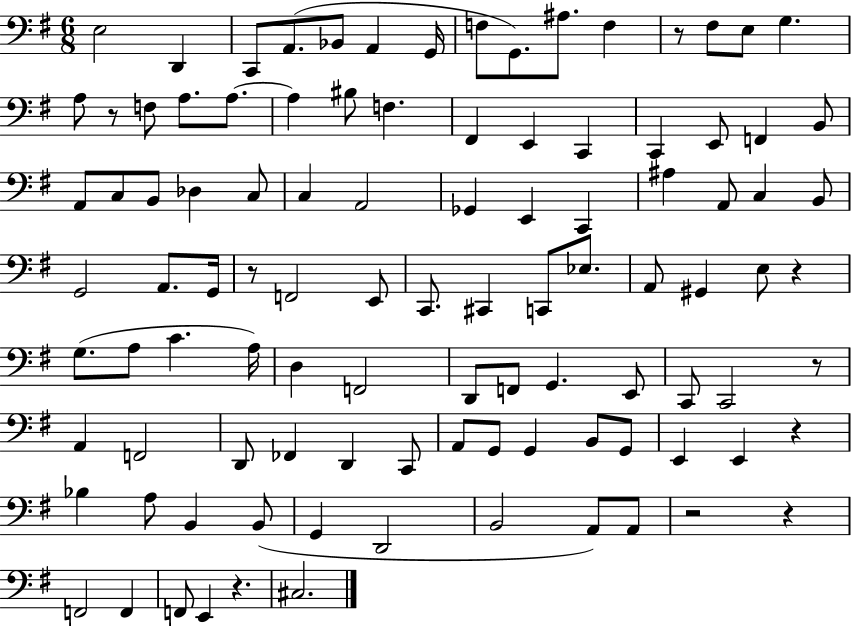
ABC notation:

X:1
T:
M:6/8
L:1/8
K:G clef=bass
E,4 D,,2 | C,, (A,,3/2 _B,, A,,2 G,,/2 | =F, G,,3/2) ^A,3/2 =F,2 | z F, E, G,3 |
A, z =F, A,3/2 A,3/2- | A,2 ^B, =F,3 | F,,2 E,,2 C,,2 | C,,2 E,, =F,,2 B,, |
A,, C, B,, _D,2 C, | C,2 A,,4 | _G,,2 E,,2 C,,2 | ^A,2 =A,, C,2 B,, |
G,,4 A,,3/2 G,,/2 | z =F,,4 E,, | C,,3/2 ^C,,2 =C,, _E,3/2 | A,, ^G,,2 E, z2 |
(G,3/2 A, C3 A,/2) | D,2 =F,,4 | D,, =F,, G,,3 E,, | C,, C,,4 z |
A,,2 =F,,4 | D,, _F,,2 D,,2 C,, | A,, G,, G,,2 B,, G,, | E,,2 E,,2 z2 |
_B,2 A, =B,,2 (=B,, | G,,2 D,,4 | B,,4 A,,) A,, | z4 z2 |
=F,,4 =F,,2 | =F,, E,,2 z3 | ^C,6 |]